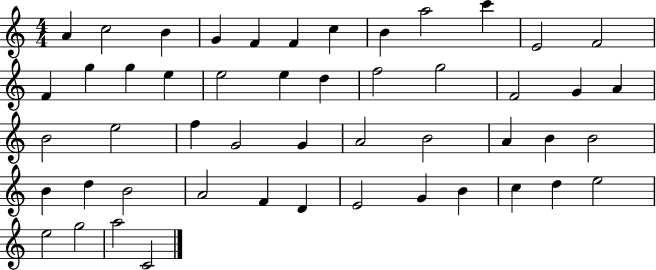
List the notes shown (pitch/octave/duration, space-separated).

A4/q C5/h B4/q G4/q F4/q F4/q C5/q B4/q A5/h C6/q E4/h F4/h F4/q G5/q G5/q E5/q E5/h E5/q D5/q F5/h G5/h F4/h G4/q A4/q B4/h E5/h F5/q G4/h G4/q A4/h B4/h A4/q B4/q B4/h B4/q D5/q B4/h A4/h F4/q D4/q E4/h G4/q B4/q C5/q D5/q E5/h E5/h G5/h A5/h C4/h